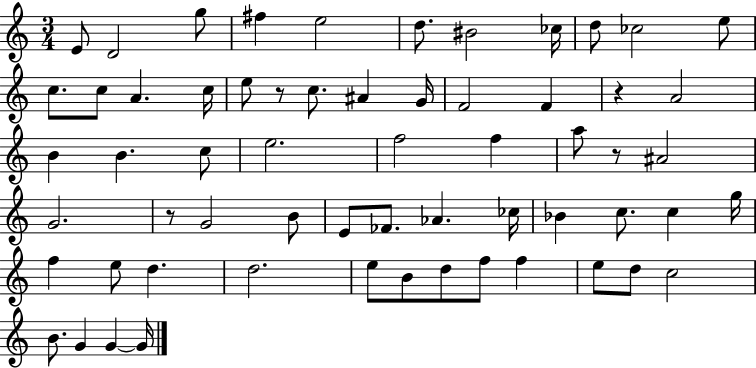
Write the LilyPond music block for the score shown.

{
  \clef treble
  \numericTimeSignature
  \time 3/4
  \key c \major
  e'8 d'2 g''8 | fis''4 e''2 | d''8. bis'2 ces''16 | d''8 ces''2 e''8 | \break c''8. c''8 a'4. c''16 | e''8 r8 c''8. ais'4 g'16 | f'2 f'4 | r4 a'2 | \break b'4 b'4. c''8 | e''2. | f''2 f''4 | a''8 r8 ais'2 | \break g'2. | r8 g'2 b'8 | e'8 fes'8. aes'4. ces''16 | bes'4 c''8. c''4 g''16 | \break f''4 e''8 d''4. | d''2. | e''8 b'8 d''8 f''8 f''4 | e''8 d''8 c''2 | \break b'8. g'4 g'4~ g'16 | \bar "|."
}